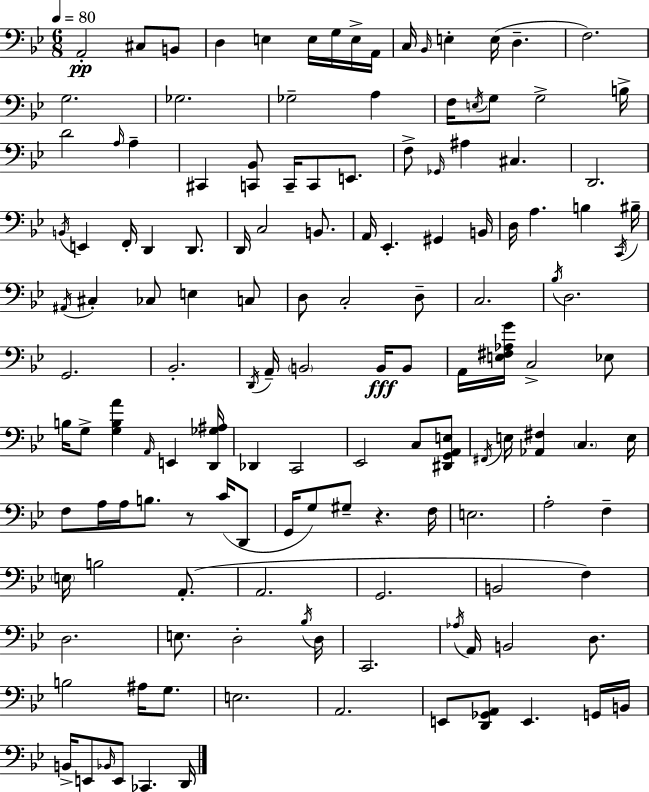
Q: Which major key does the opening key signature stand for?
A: Bb major